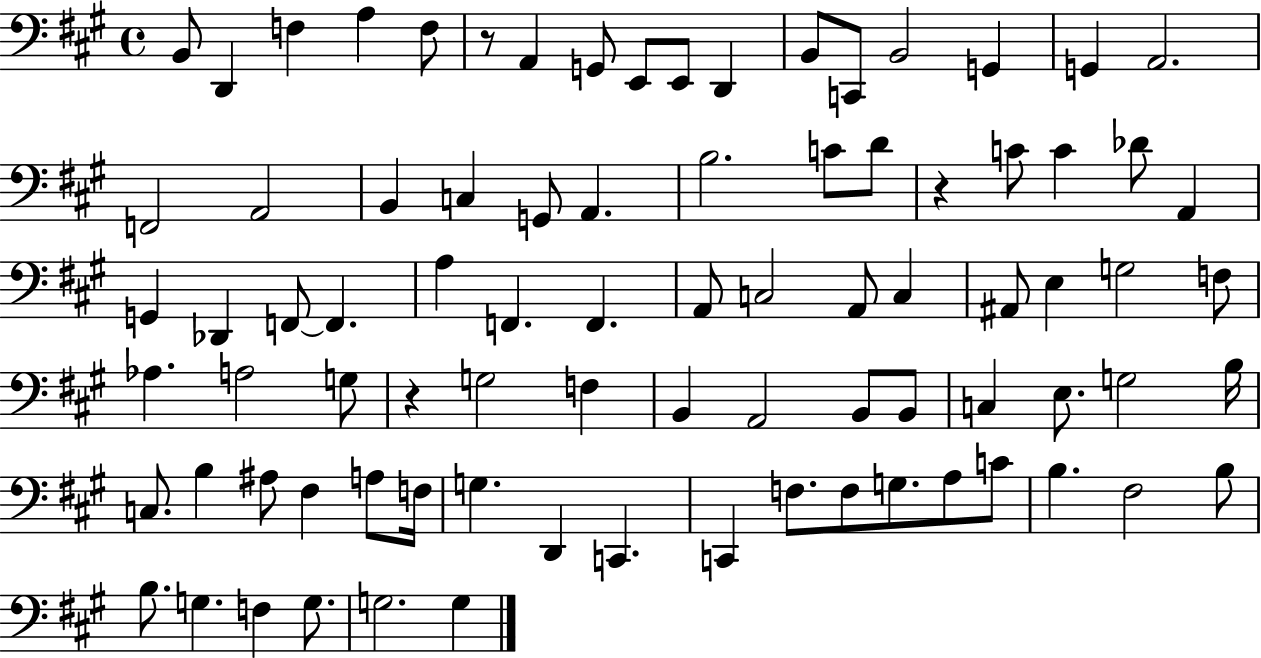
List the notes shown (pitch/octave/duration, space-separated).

B2/e D2/q F3/q A3/q F3/e R/e A2/q G2/e E2/e E2/e D2/q B2/e C2/e B2/h G2/q G2/q A2/h. F2/h A2/h B2/q C3/q G2/e A2/q. B3/h. C4/e D4/e R/q C4/e C4/q Db4/e A2/q G2/q Db2/q F2/e F2/q. A3/q F2/q. F2/q. A2/e C3/h A2/e C3/q A#2/e E3/q G3/h F3/e Ab3/q. A3/h G3/e R/q G3/h F3/q B2/q A2/h B2/e B2/e C3/q E3/e. G3/h B3/s C3/e. B3/q A#3/e F#3/q A3/e F3/s G3/q. D2/q C2/q. C2/q F3/e. F3/e G3/e. A3/e C4/e B3/q. F#3/h B3/e B3/e. G3/q. F3/q G3/e. G3/h. G3/q